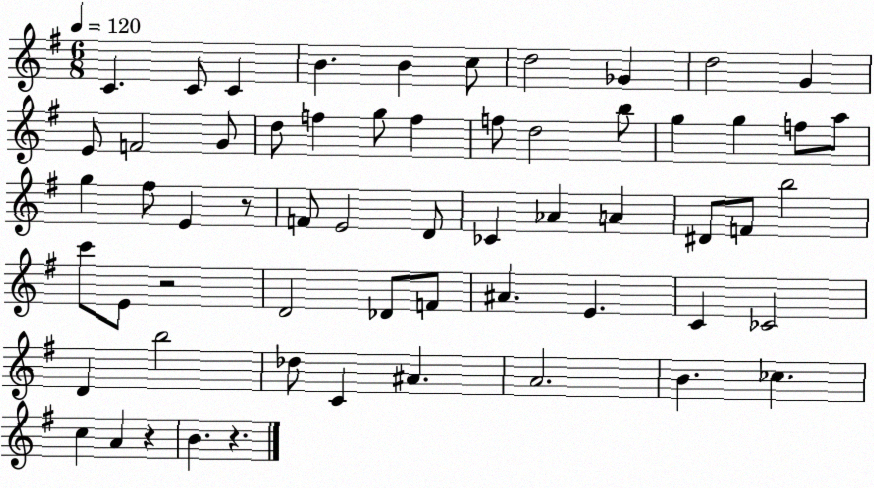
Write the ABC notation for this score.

X:1
T:
M:6/8
L:1/8
Q:1/4=120
K:G
C3 C C2 | B3 B2 c | d4 _G2 | d4 G2 |
E =F4 G | d =f2 g =f2 | =f d4 b | g2 g2 =f a |
g2 f E2 z | =F E4 D | _C2 _A2 =A2 | ^D =F b4 |
c' E z4 | D4 _D =F | ^A3 E3 | C2 _C4 |
D2 b4 | _d C2 ^A3 | A6 | B3 _c3 |
c2 A2 z2 | B3 z3 |]